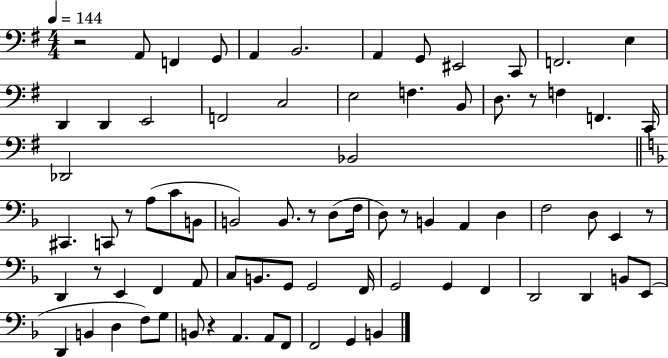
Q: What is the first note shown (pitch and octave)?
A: A2